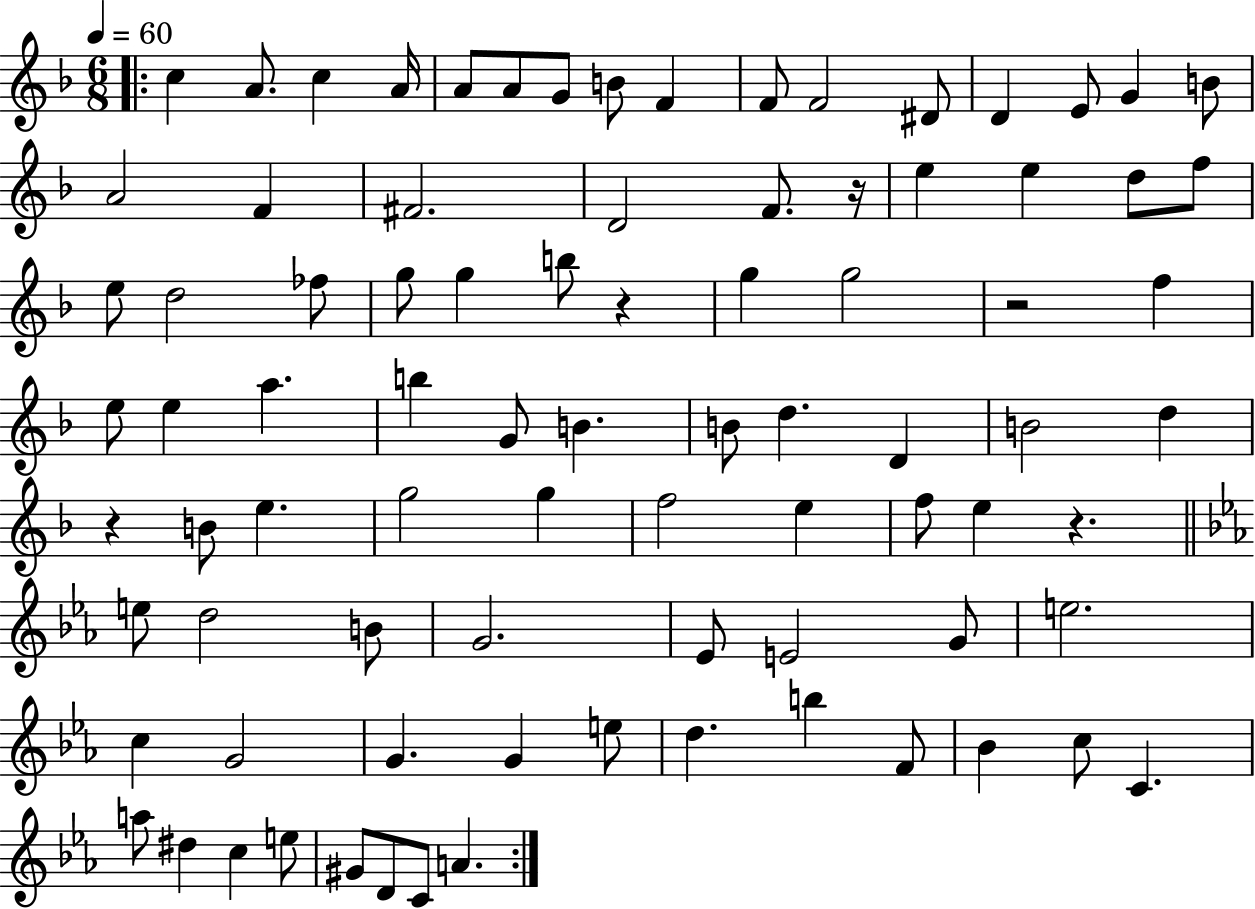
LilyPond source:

{
  \clef treble
  \numericTimeSignature
  \time 6/8
  \key f \major
  \tempo 4 = 60
  \repeat volta 2 { \bar ".|:" c''4 a'8. c''4 a'16 | a'8 a'8 g'8 b'8 f'4 | f'8 f'2 dis'8 | d'4 e'8 g'4 b'8 | \break a'2 f'4 | fis'2. | d'2 f'8. r16 | e''4 e''4 d''8 f''8 | \break e''8 d''2 fes''8 | g''8 g''4 b''8 r4 | g''4 g''2 | r2 f''4 | \break e''8 e''4 a''4. | b''4 g'8 b'4. | b'8 d''4. d'4 | b'2 d''4 | \break r4 b'8 e''4. | g''2 g''4 | f''2 e''4 | f''8 e''4 r4. | \break \bar "||" \break \key ees \major e''8 d''2 b'8 | g'2. | ees'8 e'2 g'8 | e''2. | \break c''4 g'2 | g'4. g'4 e''8 | d''4. b''4 f'8 | bes'4 c''8 c'4. | \break a''8 dis''4 c''4 e''8 | gis'8 d'8 c'8 a'4. | }
}